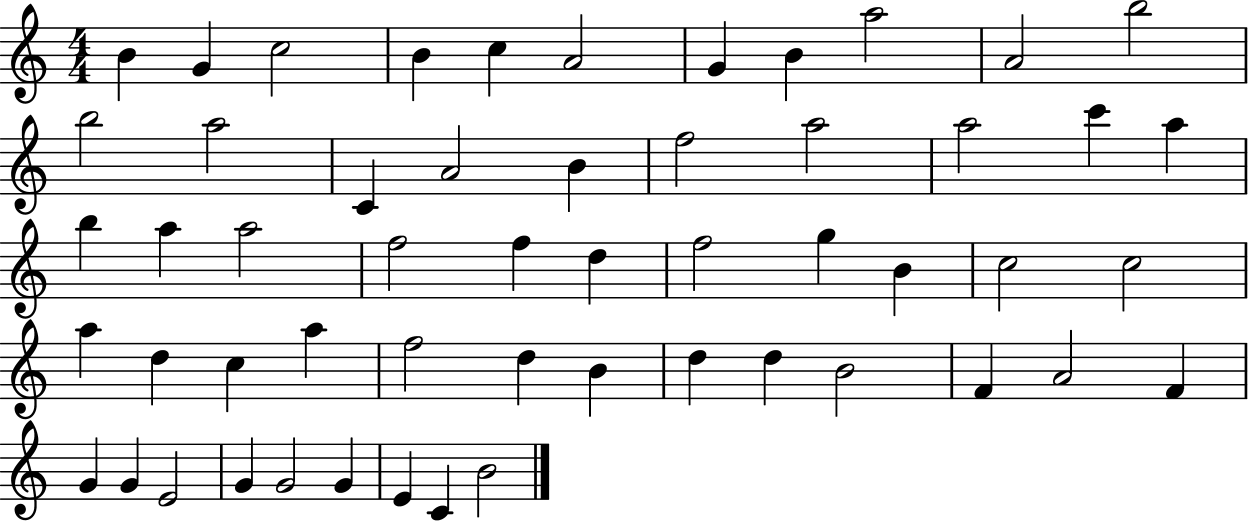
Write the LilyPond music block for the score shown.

{
  \clef treble
  \numericTimeSignature
  \time 4/4
  \key c \major
  b'4 g'4 c''2 | b'4 c''4 a'2 | g'4 b'4 a''2 | a'2 b''2 | \break b''2 a''2 | c'4 a'2 b'4 | f''2 a''2 | a''2 c'''4 a''4 | \break b''4 a''4 a''2 | f''2 f''4 d''4 | f''2 g''4 b'4 | c''2 c''2 | \break a''4 d''4 c''4 a''4 | f''2 d''4 b'4 | d''4 d''4 b'2 | f'4 a'2 f'4 | \break g'4 g'4 e'2 | g'4 g'2 g'4 | e'4 c'4 b'2 | \bar "|."
}